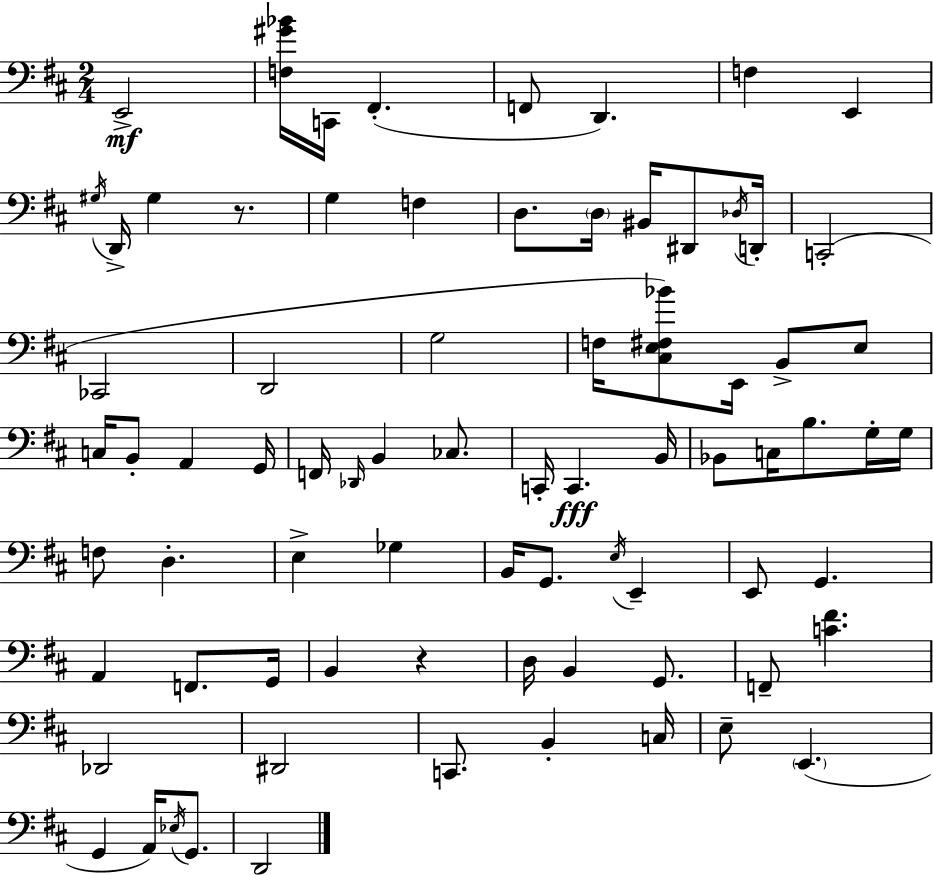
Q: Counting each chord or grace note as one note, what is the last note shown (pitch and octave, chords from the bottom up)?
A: D2